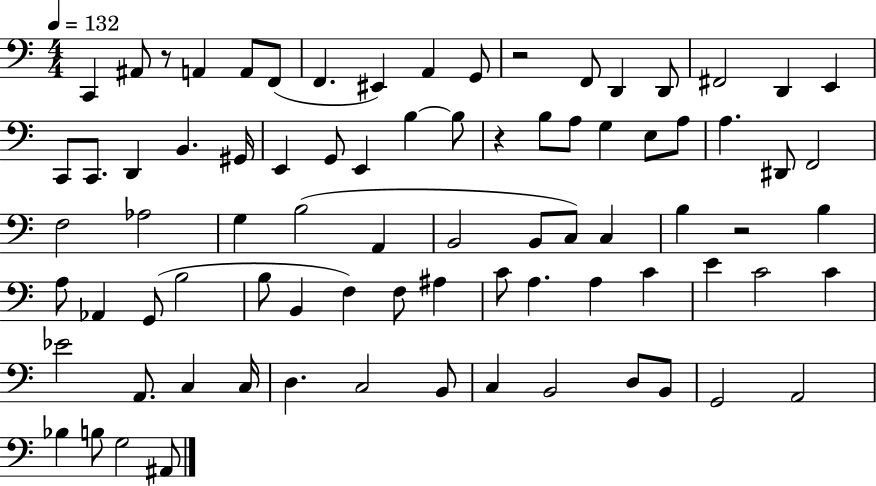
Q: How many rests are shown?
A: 4